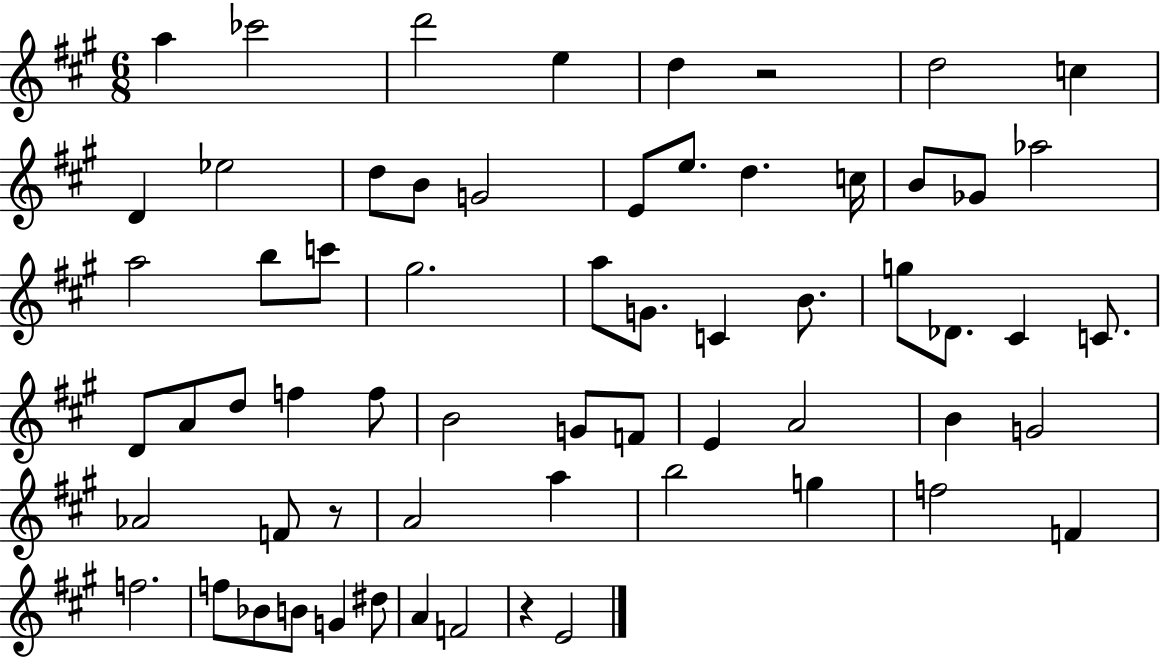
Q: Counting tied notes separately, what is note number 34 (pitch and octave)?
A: D5